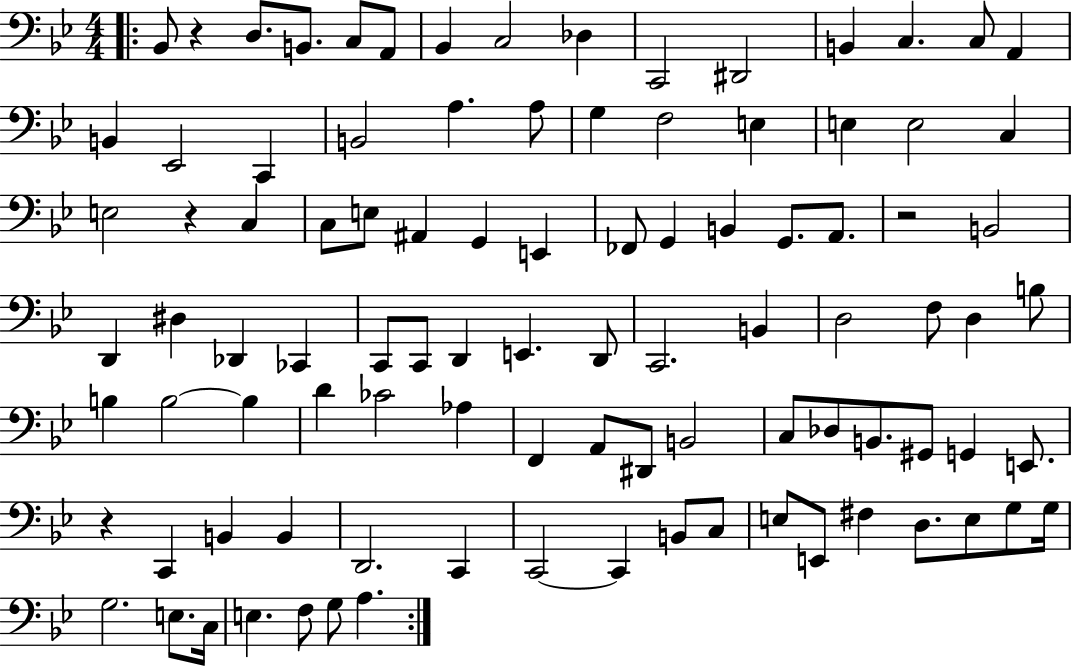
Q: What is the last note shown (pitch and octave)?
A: A3